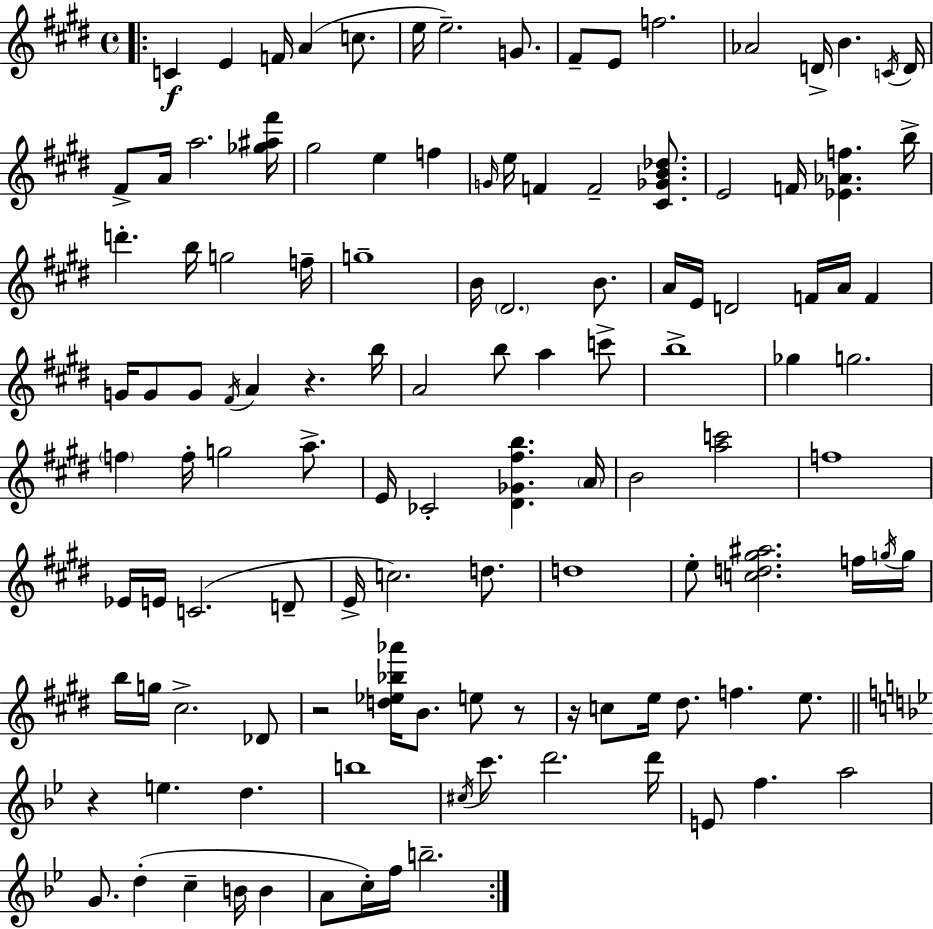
{
  \clef treble
  \time 4/4
  \defaultTimeSignature
  \key e \major
  \repeat volta 2 { \bar ".|:" c'4\f e'4 f'16 a'4( c''8. | e''16 e''2.--) g'8. | fis'8-- e'8 f''2. | aes'2 d'16-> b'4. \acciaccatura { c'16 } d'16 | \break fis'8-> a'16 a''2. <ges'' ais'' fis'''>16 | gis''2 e''4 f''4 | \grace { g'16 } e''16 f'4 f'2-- <cis' ges' b' des''>8. | e'2 f'16 <ees' aes' f''>4. b''16-> | \break d'''4.-. b''16 g''2 f''16-- | g''1-- | b'16 \parenthesize dis'2. b'8. | a'16 e'16 d'2 f'16 a'16 f'4 | \break g'16 g'8 g'8 \acciaccatura { fis'16 } a'4 r4. b''16 | a'2 b''8 a''4 c'''8-> | b''1-> | ges''4 g''2. | \break \parenthesize f''4 f''16-. g''2 a''8.-> | e'16 ces'2-. <dis' ges' fis'' b''>4. \parenthesize a'16 | b'2 <a'' c'''>2 | f''1 | \break ees'16 e'16 c'2.( d'8-- | e'16-> c''2.) d''8. | d''1 | e''8-. <c'' d'' gis'' ais''>2. f''16 \acciaccatura { g''16 } g''16 | \break b''16 g''16 cis''2.-> des'8 | r2 <d'' ees'' bes'' aes'''>16 b'8. e''8 r8 | r16 c''8 e''16 dis''8. f''4. e''8. | \bar "||" \break \key bes \major r4 e''4. d''4. | b''1 | \acciaccatura { cis''16 } c'''8. d'''2. d'''16 | e'8 f''4. a''2 | \break g'8. d''4-.( c''4-- b'16 b'4 | a'8 c''16-.) f''16 b''2.-- | }
}